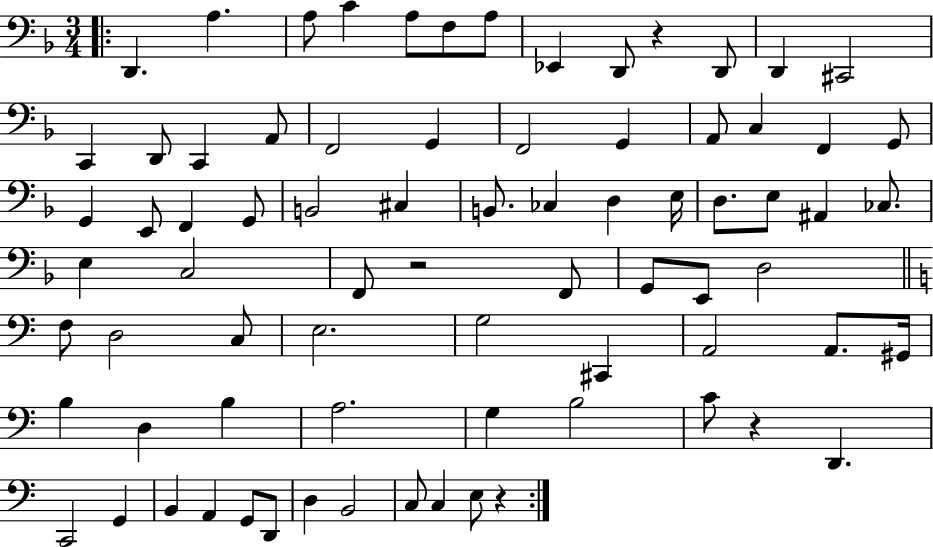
{
  \clef bass
  \numericTimeSignature
  \time 3/4
  \key f \major
  \repeat volta 2 { \bar ".|:" d,4. a4. | a8 c'4 a8 f8 a8 | ees,4 d,8 r4 d,8 | d,4 cis,2 | \break c,4 d,8 c,4 a,8 | f,2 g,4 | f,2 g,4 | a,8 c4 f,4 g,8 | \break g,4 e,8 f,4 g,8 | b,2 cis4 | b,8. ces4 d4 e16 | d8. e8 ais,4 ces8. | \break e4 c2 | f,8 r2 f,8 | g,8 e,8 d2 | \bar "||" \break \key a \minor f8 d2 c8 | e2. | g2 cis,4 | a,2 a,8. gis,16 | \break b4 d4 b4 | a2. | g4 b2 | c'8 r4 d,4. | \break c,2 g,4 | b,4 a,4 g,8 d,8 | d4 b,2 | c8 c4 e8 r4 | \break }
}